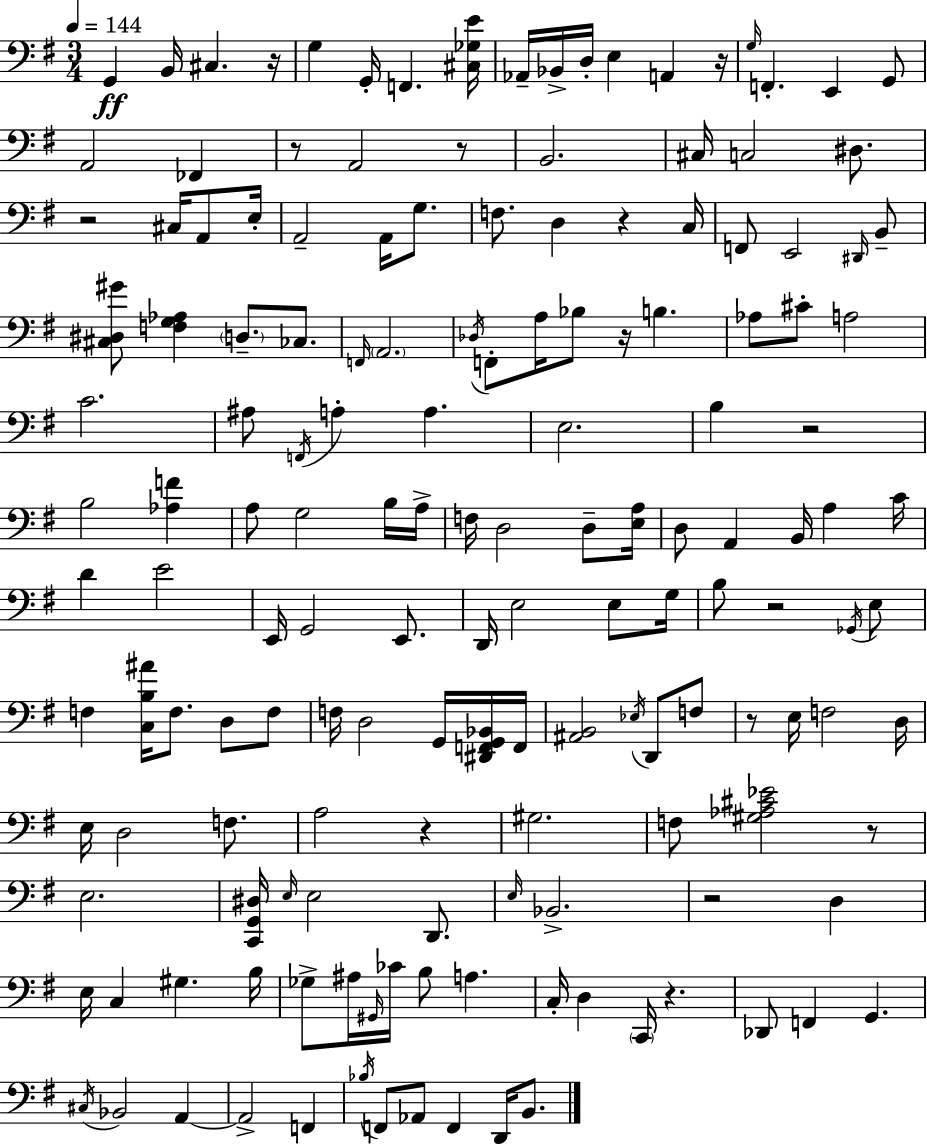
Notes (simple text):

G2/q B2/s C#3/q. R/s G3/q G2/s F2/q. [C#3,Gb3,E4]/s Ab2/s Bb2/s D3/s E3/q A2/q R/s {G3/s} F2/q. E2/q G2/e A2/h Fb2/q R/e A2/h R/e B2/h. C#3/s C3/h D#3/e. R/h C#3/s A2/e E3/s A2/h A2/s G3/e. F3/e. D3/q R/q C3/s F2/e E2/h {D#2/s} B2/e [C#3,D#3,G#4]/e [F3,G3,Ab3]/q D3/e. Cb3/e. {F2/s} A2/h. {Db3/s} F2/e A3/s Bb3/e R/s B3/q. Ab3/e C#4/e A3/h C4/h. A#3/e {F2/s} A3/q A3/q. E3/h. B3/q R/h B3/h [Ab3,F4]/q A3/e G3/h B3/s A3/s F3/s D3/h D3/e [E3,A3]/s D3/e A2/q B2/s A3/q C4/s D4/q E4/h E2/s G2/h E2/e. D2/s E3/h E3/e G3/s B3/e R/h {Gb2/s} E3/e F3/q [C3,B3,A#4]/s F3/e. D3/e F3/e F3/s D3/h G2/s [D#2,F2,G2,Bb2]/s F2/s [A#2,B2]/h {Eb3/s} D2/e F3/e R/e E3/s F3/h D3/s E3/s D3/h F3/e. A3/h R/q G#3/h. F3/e [G#3,Ab3,C#4,Eb4]/h R/e E3/h. [C2,G2,D#3]/s {E3/s} E3/h D2/e. {E3/s} Bb2/h. R/h D3/q E3/s C3/q G#3/q. B3/s Gb3/e A#3/s {G#2/s} Cb4/s B3/e A3/q. C3/s D3/q C2/s R/q. Db2/e F2/q G2/q. {C#3/s} Bb2/h A2/q A2/h F2/q {Bb3/s} F2/e Ab2/e F2/q D2/s B2/e.